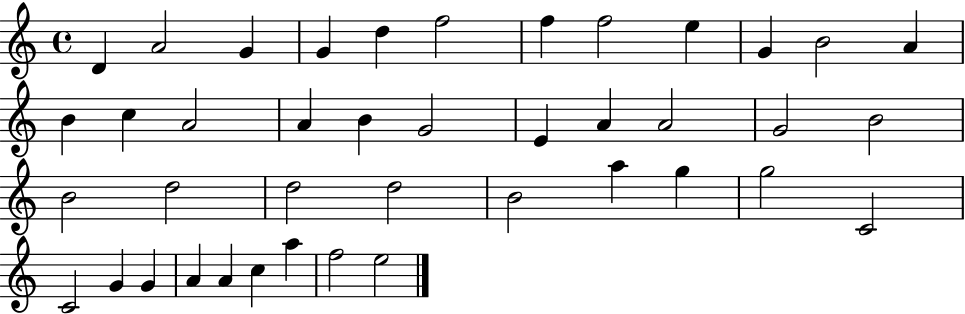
{
  \clef treble
  \time 4/4
  \defaultTimeSignature
  \key c \major
  d'4 a'2 g'4 | g'4 d''4 f''2 | f''4 f''2 e''4 | g'4 b'2 a'4 | \break b'4 c''4 a'2 | a'4 b'4 g'2 | e'4 a'4 a'2 | g'2 b'2 | \break b'2 d''2 | d''2 d''2 | b'2 a''4 g''4 | g''2 c'2 | \break c'2 g'4 g'4 | a'4 a'4 c''4 a''4 | f''2 e''2 | \bar "|."
}